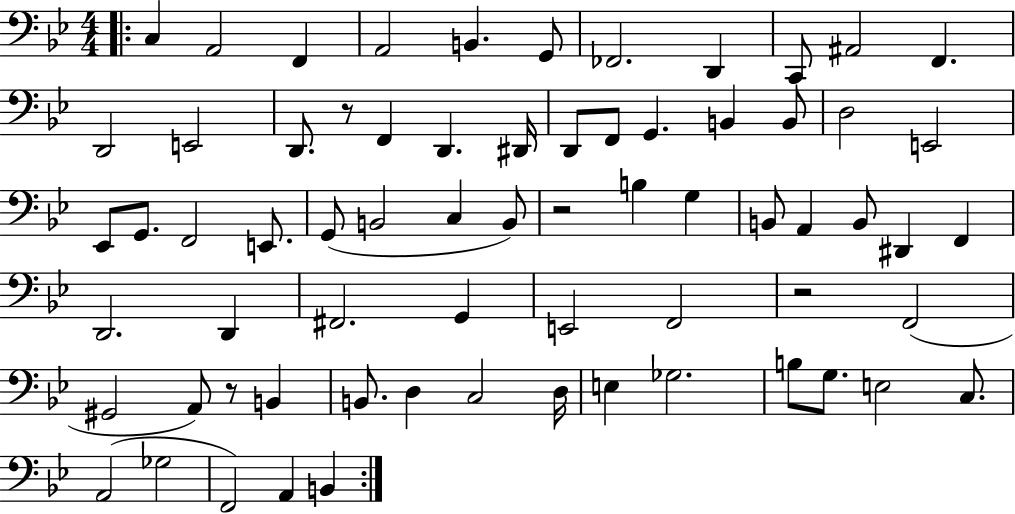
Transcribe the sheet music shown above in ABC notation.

X:1
T:
M:4/4
L:1/8
K:Bb clef=bass
|: C,2 A,,4 F,,2 | A,,4 =B,,3 G,, | _F,,6 D,,2 | C,, ^A,,4 F,,3 |
D,,4 =E,,4 | D,,3/2 z F,,2 D,,3 ^D,,/2 | D,, F,, G,,3 =B,,2 =B,, | D,4 =E,,4 |
E,, G,,3/2 F,,4 =E,,3/2 | (G,, =B,,4 C,2 =B,,) | z4 =B,2 G,2 | =B,, A,,2 =B,, ^D,,2 F,,2 |
D,,6 D,,2 | ^F,,6 G,,2 | =E,,4 F,,4 | z4 (F,,4 |
^G,,4 A,,) z =B,,2 | =B,,3/2 D,2 C,4 D,/2 | =E,2 _G,6 | =B, G,3/2 =E,4 C,3/2 |
(A,,4 _G,4 | F,,4) A,,2 =B,,2 :|